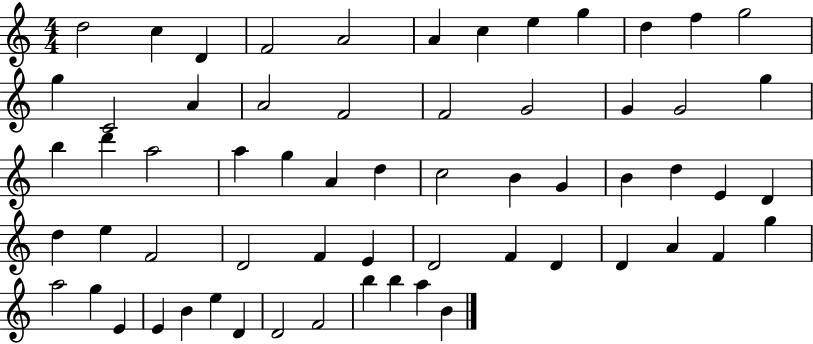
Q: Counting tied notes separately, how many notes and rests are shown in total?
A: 62